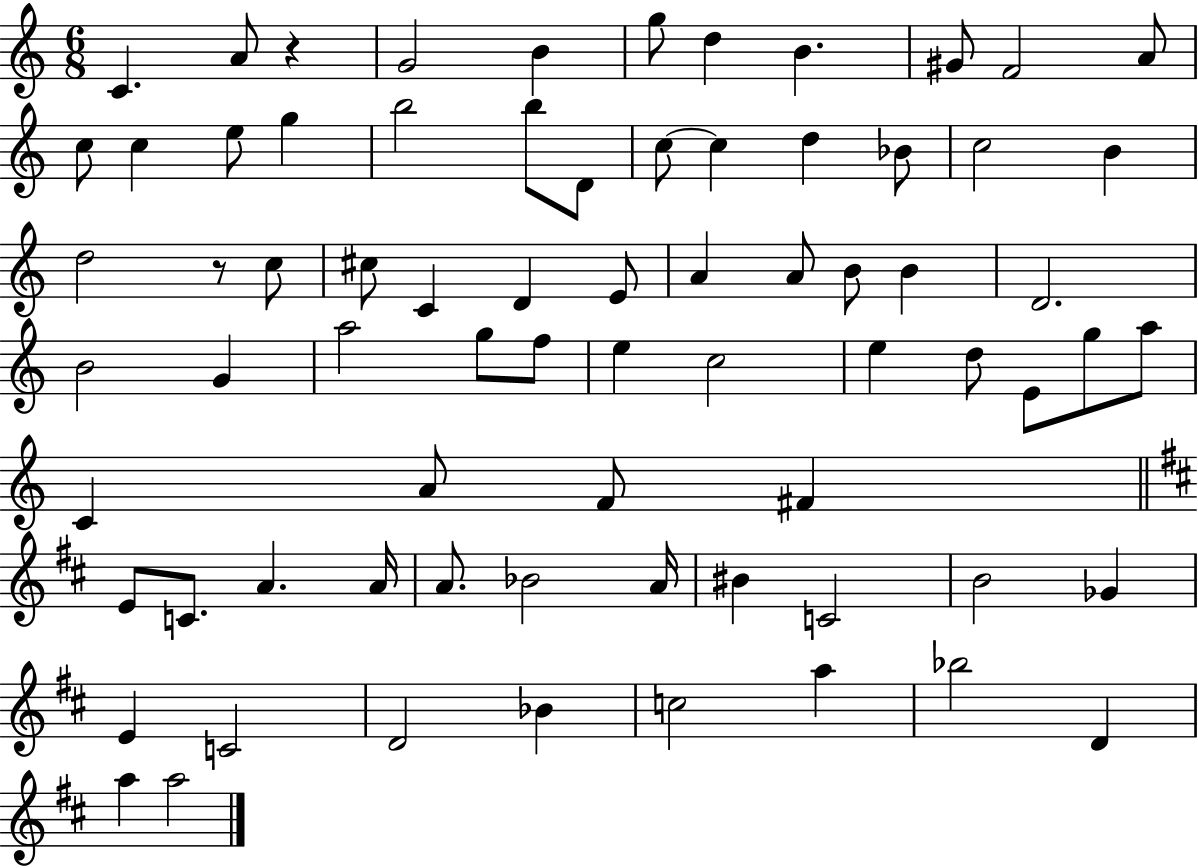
{
  \clef treble
  \numericTimeSignature
  \time 6/8
  \key c \major
  c'4. a'8 r4 | g'2 b'4 | g''8 d''4 b'4. | gis'8 f'2 a'8 | \break c''8 c''4 e''8 g''4 | b''2 b''8 d'8 | c''8~ c''4 d''4 bes'8 | c''2 b'4 | \break d''2 r8 c''8 | cis''8 c'4 d'4 e'8 | a'4 a'8 b'8 b'4 | d'2. | \break b'2 g'4 | a''2 g''8 f''8 | e''4 c''2 | e''4 d''8 e'8 g''8 a''8 | \break c'4 a'8 f'8 fis'4 | \bar "||" \break \key d \major e'8 c'8. a'4. a'16 | a'8. bes'2 a'16 | bis'4 c'2 | b'2 ges'4 | \break e'4 c'2 | d'2 bes'4 | c''2 a''4 | bes''2 d'4 | \break a''4 a''2 | \bar "|."
}